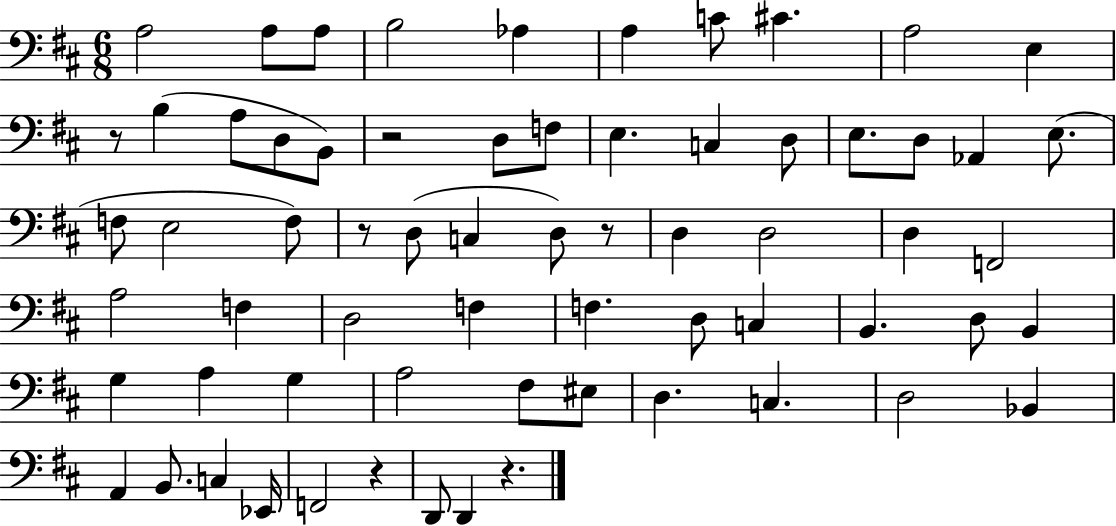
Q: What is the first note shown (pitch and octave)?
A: A3